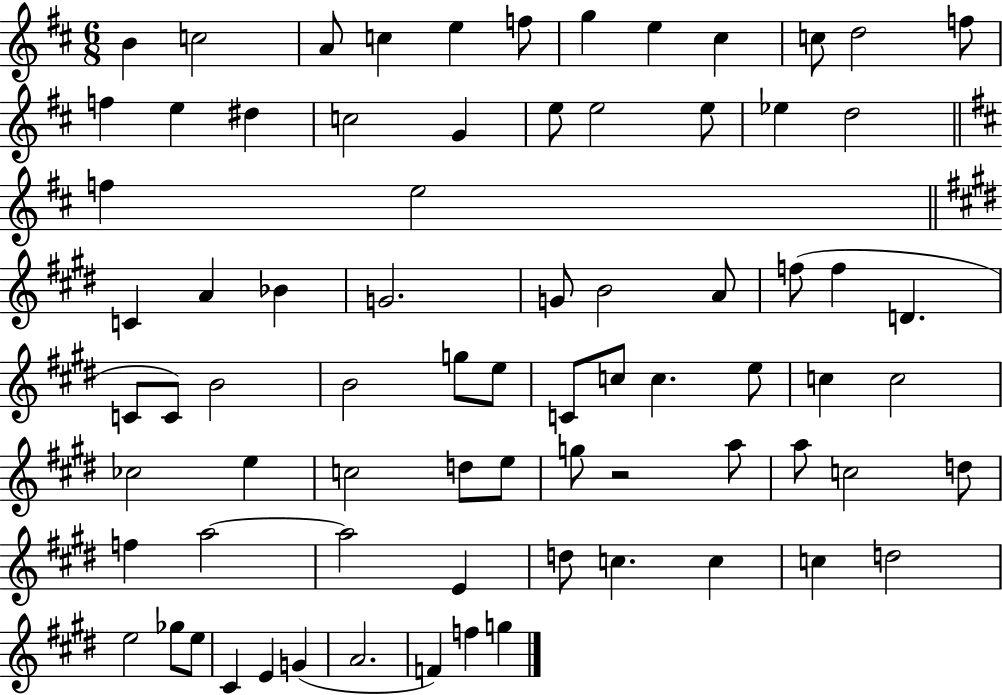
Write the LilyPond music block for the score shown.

{
  \clef treble
  \numericTimeSignature
  \time 6/8
  \key d \major
  b'4 c''2 | a'8 c''4 e''4 f''8 | g''4 e''4 cis''4 | c''8 d''2 f''8 | \break f''4 e''4 dis''4 | c''2 g'4 | e''8 e''2 e''8 | ees''4 d''2 | \break \bar "||" \break \key d \major f''4 e''2 | \bar "||" \break \key e \major c'4 a'4 bes'4 | g'2. | g'8 b'2 a'8 | f''8( f''4 d'4. | \break c'8 c'8) b'2 | b'2 g''8 e''8 | c'8 c''8 c''4. e''8 | c''4 c''2 | \break ces''2 e''4 | c''2 d''8 e''8 | g''8 r2 a''8 | a''8 c''2 d''8 | \break f''4 a''2~ | a''2 e'4 | d''8 c''4. c''4 | c''4 d''2 | \break e''2 ges''8 e''8 | cis'4 e'4 g'4( | a'2. | f'4) f''4 g''4 | \break \bar "|."
}